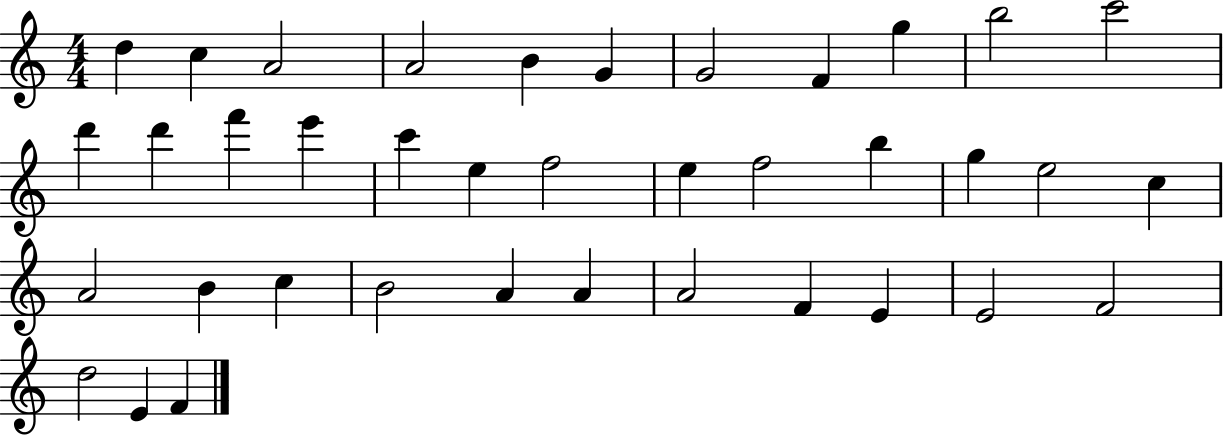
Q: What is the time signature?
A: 4/4